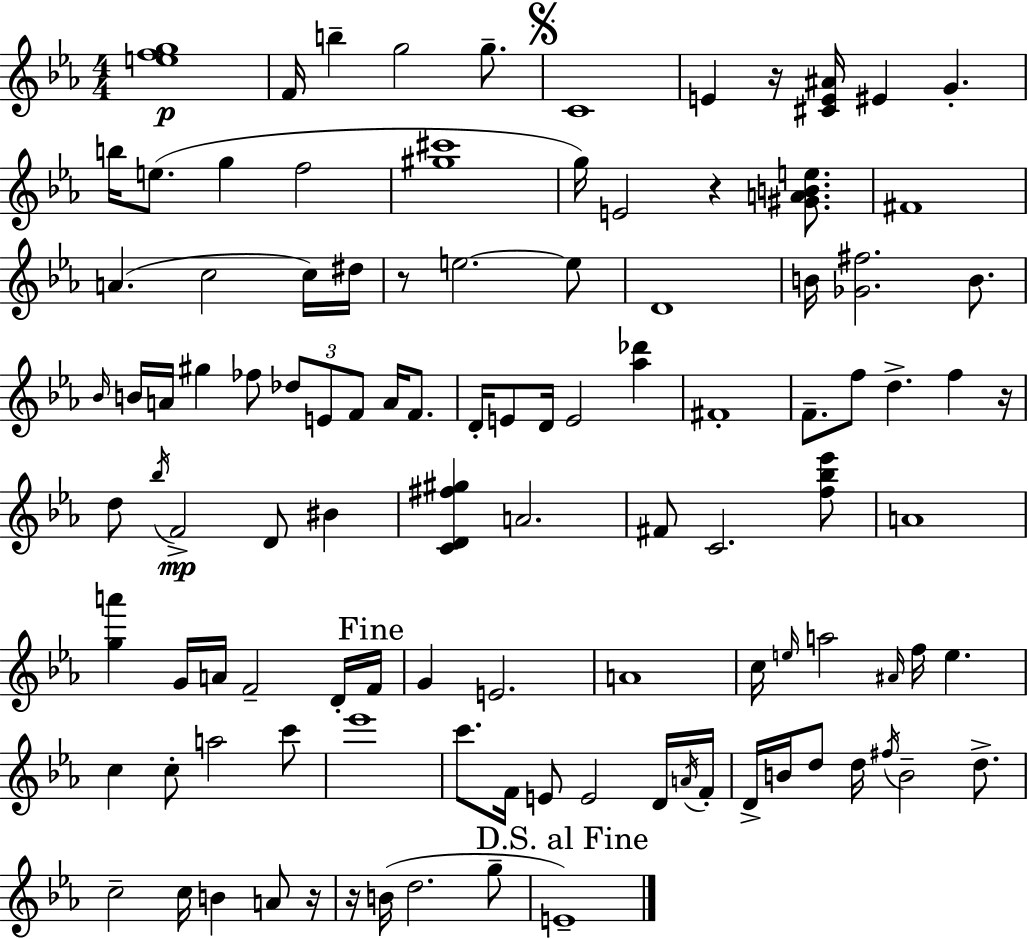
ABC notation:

X:1
T:
M:4/4
L:1/8
K:Cm
!p![=efg]8 | F/2 !tenuto!=b2 g4 !tenuto!g3/2 !segno!| C8 | =E2 z/2 [^C=E^A]/2 ^E2 .G3 |
=b/2 (=e3/2 g2 f4 | [^g^c']8 | g/2) =E4 z2 [^G=A=B=e]3/2 | ^F8 |
(=A3 c4 c/2) ^d/2 | z =e6- =e | D8 | =B/2 [_G^f]6 =B3/2 |
{B/2} =B/2 =A/2 ^g2 _f (3_d =E =F =A/2 =F3/2 | .D/2 =E D/2 =E4 [a_d']2 | .^F8 | !tenuto!F3/2 f !accent!d3 f2 z/2 |
d {/b/2} !mp!!accent!F4 D ^B2 | [CD^f^g]2 =A6 | ^F C6 [=fbe'] | =A8 |
[g=a']2 G/2 =A/2 !tenuto!F4 .D/2 F/2 "^Fine"| G2 =E6 | =A8 | c/2 {=e/2} =a4 {^A/2} f/2 =e3 |
c2 .c =a4 c' | e'8 | c'3/2 F/2 =E =E4 D/2 {/=A/2} .F/2 | !accent!D/2 =B/2 d d/2 {/^f/2} !tenuto!=B4 !accent!d3/2 |
!tenuto!c4 c/2 =B2 =A z/2 | z/2 (=B/2 d6 !tenuto!g | !tenuto!=E8) "^D.S. al Fine"|]